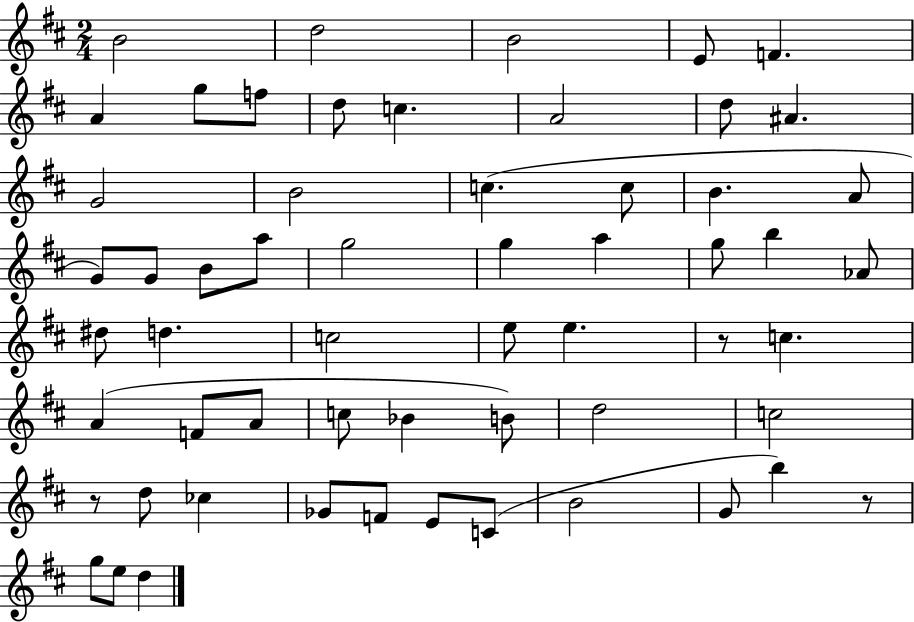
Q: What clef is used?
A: treble